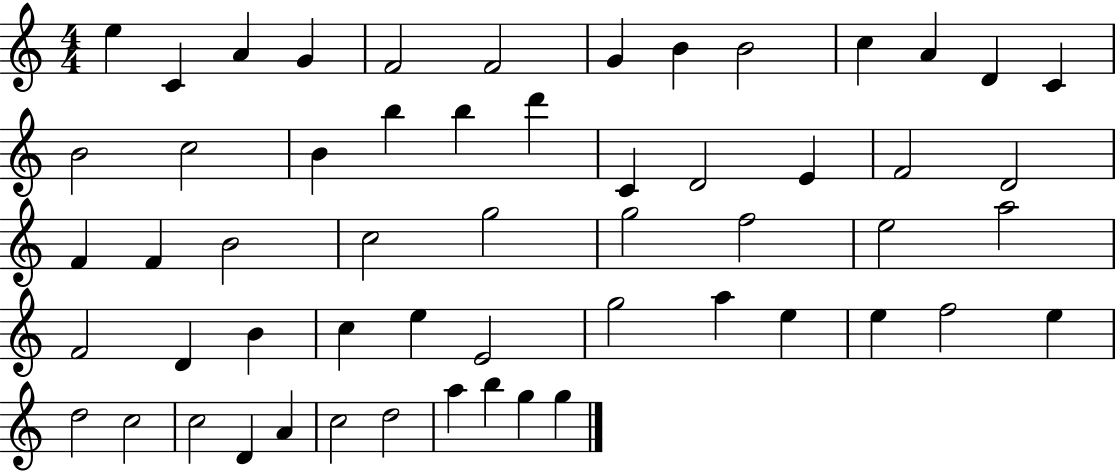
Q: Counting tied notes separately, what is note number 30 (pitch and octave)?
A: G5